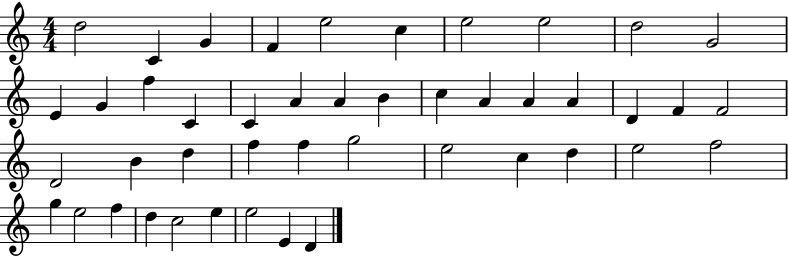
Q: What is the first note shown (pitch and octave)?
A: D5